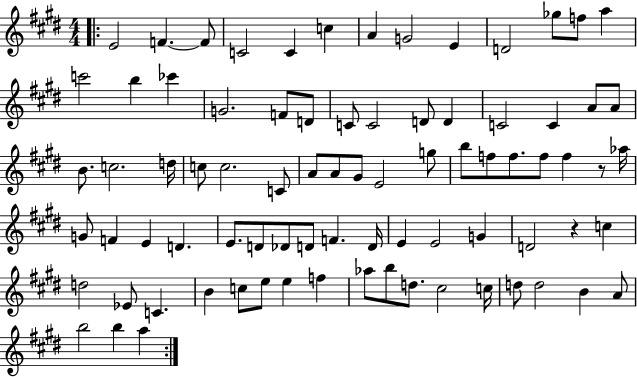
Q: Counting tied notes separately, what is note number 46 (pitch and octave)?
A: F4